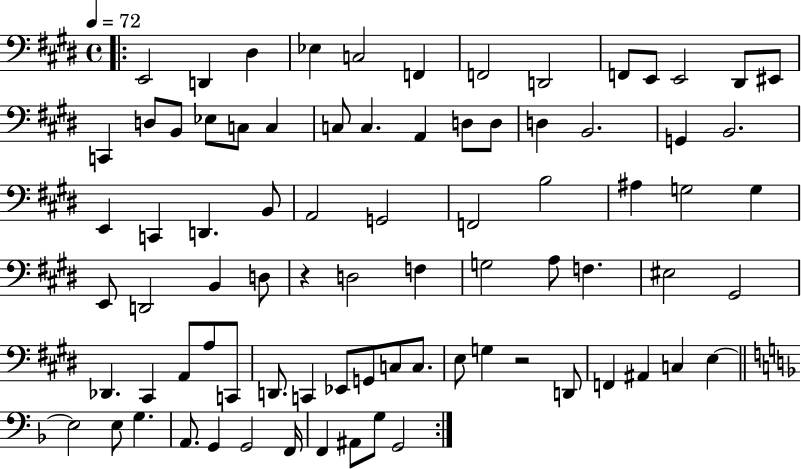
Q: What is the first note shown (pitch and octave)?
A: E2